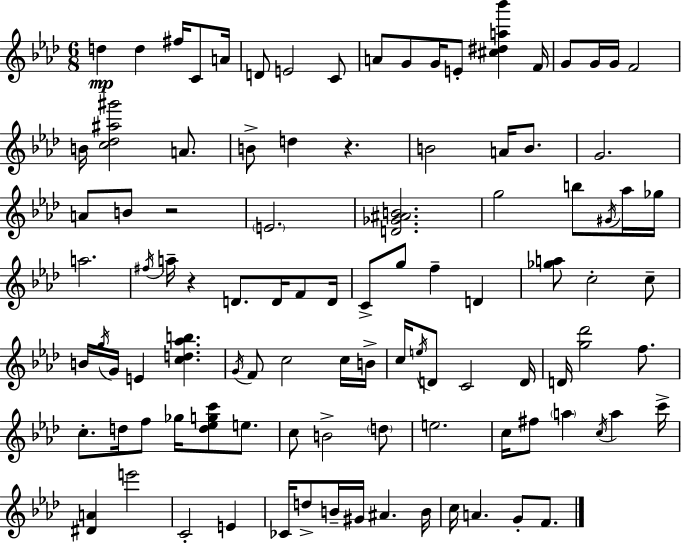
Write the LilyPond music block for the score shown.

{
  \clef treble
  \numericTimeSignature
  \time 6/8
  \key f \minor
  d''4\mp d''4 fis''16 c'8 a'16 | d'8 e'2 c'8 | a'8 g'8 g'16 e'8-. <cis'' dis'' a'' bes'''>4 f'16 | g'8 g'16 g'16 f'2 | \break b'16 <c'' des'' ais'' gis'''>2 a'8. | b'8-> d''4 r4. | b'2 a'16 b'8. | g'2. | \break a'8 b'8 r2 | \parenthesize e'2. | <d' ges' ais' b'>2. | g''2 b''8 \acciaccatura { gis'16 } aes''16 ges''16 | \break a''2. | \acciaccatura { fis''16 } a''16-- r4 d'8. d'16 f'8 d'16 | c'8-> g''8 f''4-- d'4 | <ges'' a''>8 c''2-. c''8-- | \break b'16 \acciaccatura { g''16 } g'16 e'4 <c'' d'' aes'' b''>4. | \acciaccatura { g'16 } f'8 c''2 c''16 b'16-> | c''16 \acciaccatura { e''16 } d'8 c'2 d'16 | d'16 <g'' des'''>2 f''8. | \break c''8.-. d''16 f''8 ges''16 <d'' ees'' g'' c'''>8 e''8. | c''8 b'2-> \parenthesize d''8 | e''2. | c''16 fis''8 \parenthesize a''4 \acciaccatura { c''16 } a''4 c'''16-> | \break <dis' a'>4 e'''2 | c'2-. e'4 | ces'16 d''8-> b'16-- gis'16 ais'4. b'16 | c''16 a'4. g'8-. f'8. | \break \bar "|."
}